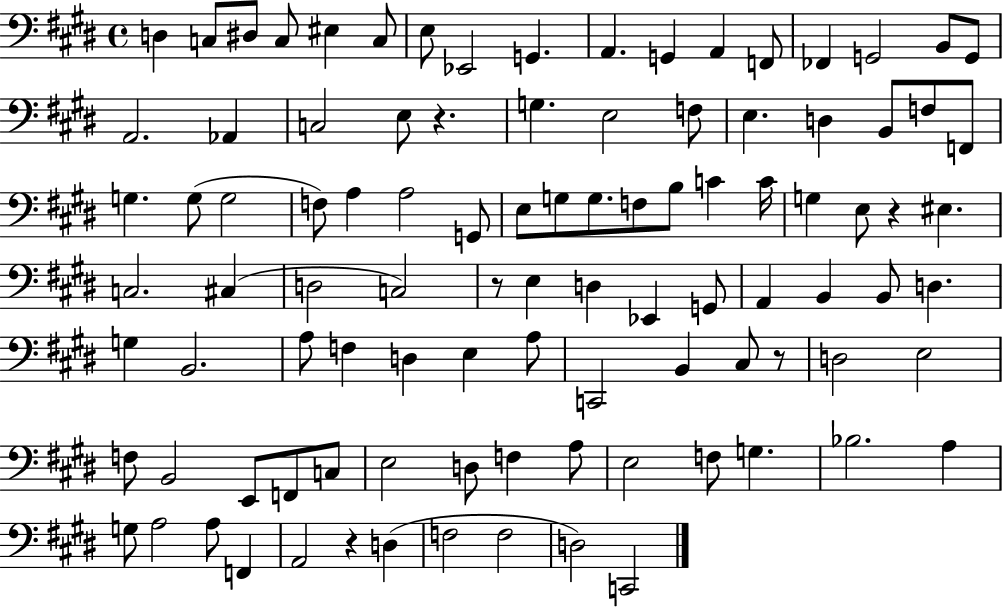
{
  \clef bass
  \time 4/4
  \defaultTimeSignature
  \key e \major
  d4 c8 dis8 c8 eis4 c8 | e8 ees,2 g,4. | a,4. g,4 a,4 f,8 | fes,4 g,2 b,8 g,8 | \break a,2. aes,4 | c2 e8 r4. | g4. e2 f8 | e4. d4 b,8 f8 f,8 | \break g4. g8( g2 | f8) a4 a2 g,8 | e8 g8 g8. f8 b8 c'4 c'16 | g4 e8 r4 eis4. | \break c2. cis4( | d2 c2) | r8 e4 d4 ees,4 g,8 | a,4 b,4 b,8 d4. | \break g4 b,2. | a8 f4 d4 e4 a8 | c,2 b,4 cis8 r8 | d2 e2 | \break f8 b,2 e,8 f,8 c8 | e2 d8 f4 a8 | e2 f8 g4. | bes2. a4 | \break g8 a2 a8 f,4 | a,2 r4 d4( | f2 f2 | d2) c,2 | \break \bar "|."
}